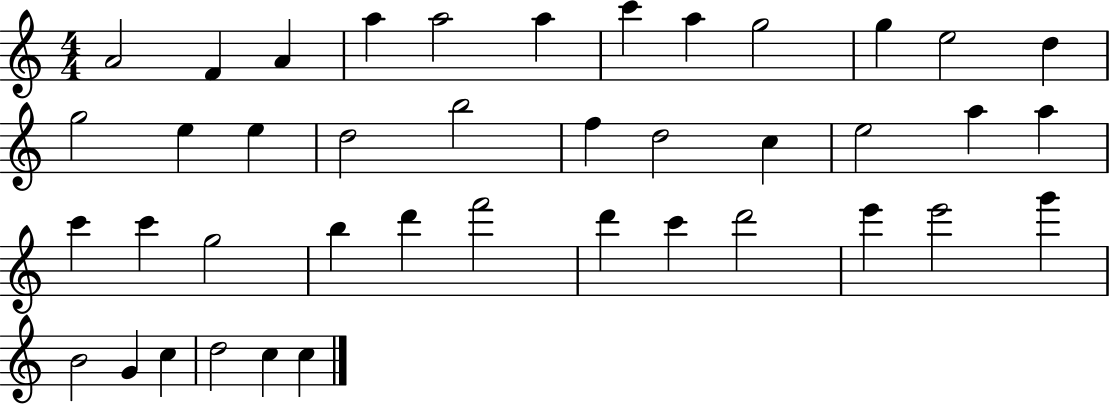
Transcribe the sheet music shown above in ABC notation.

X:1
T:
M:4/4
L:1/8
K:C
A4 F2 A2 | a2 a4 a2 | c'2 a2 g4 | g2 e4 d2 |
g4 e2 e2 | d4 b4 | f2 d4 c2 | e4 a2 a2 |
c'2 c'2 g4 | b2 d'2 f'4 | d'2 c'2 d'4 | e'2 e'4 g'2 |
B4 G2 c2 | d4 c2 c2 |]